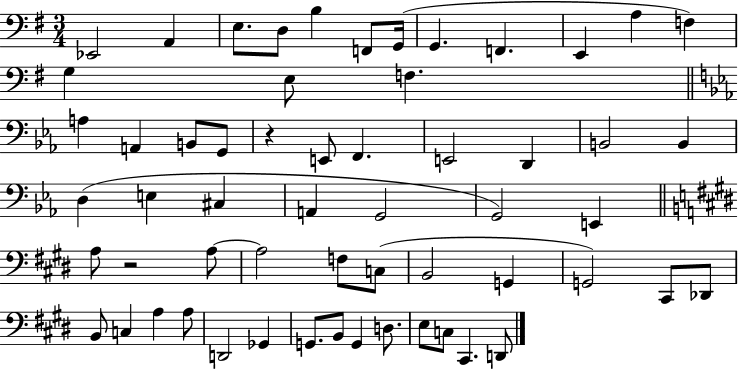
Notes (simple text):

Eb2/h A2/q E3/e. D3/e B3/q F2/e G2/s G2/q. F2/q. E2/q A3/q F3/q G3/q E3/e F3/q. A3/q A2/q B2/e G2/e R/q E2/e F2/q. E2/h D2/q B2/h B2/q D3/q E3/q C#3/q A2/q G2/h G2/h E2/q A3/e R/h A3/e A3/h F3/e C3/e B2/h G2/q G2/h C#2/e Db2/e B2/e C3/q A3/q A3/e D2/h Gb2/q G2/e. B2/e G2/q D3/e. E3/e C3/e C#2/q. D2/e